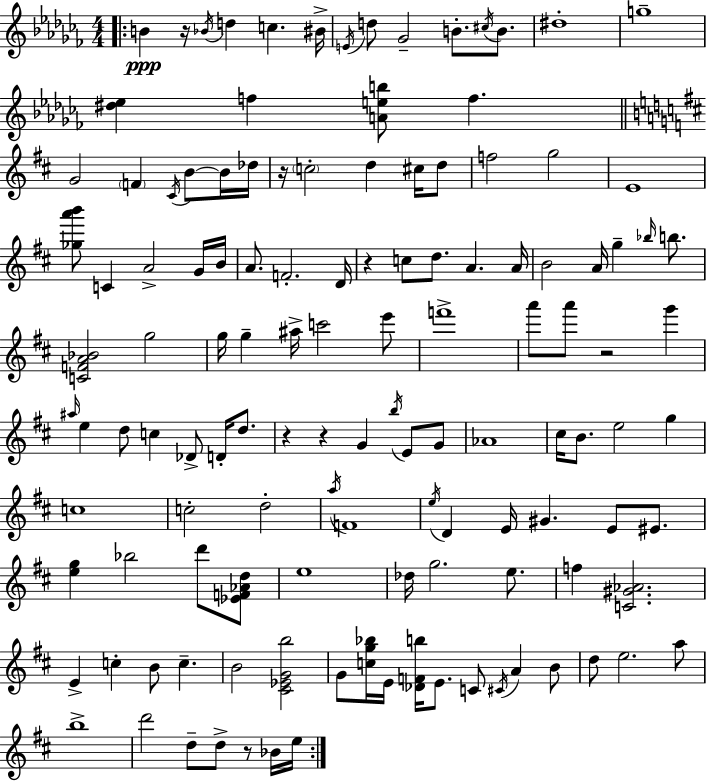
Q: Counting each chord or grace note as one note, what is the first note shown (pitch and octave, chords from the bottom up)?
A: B4